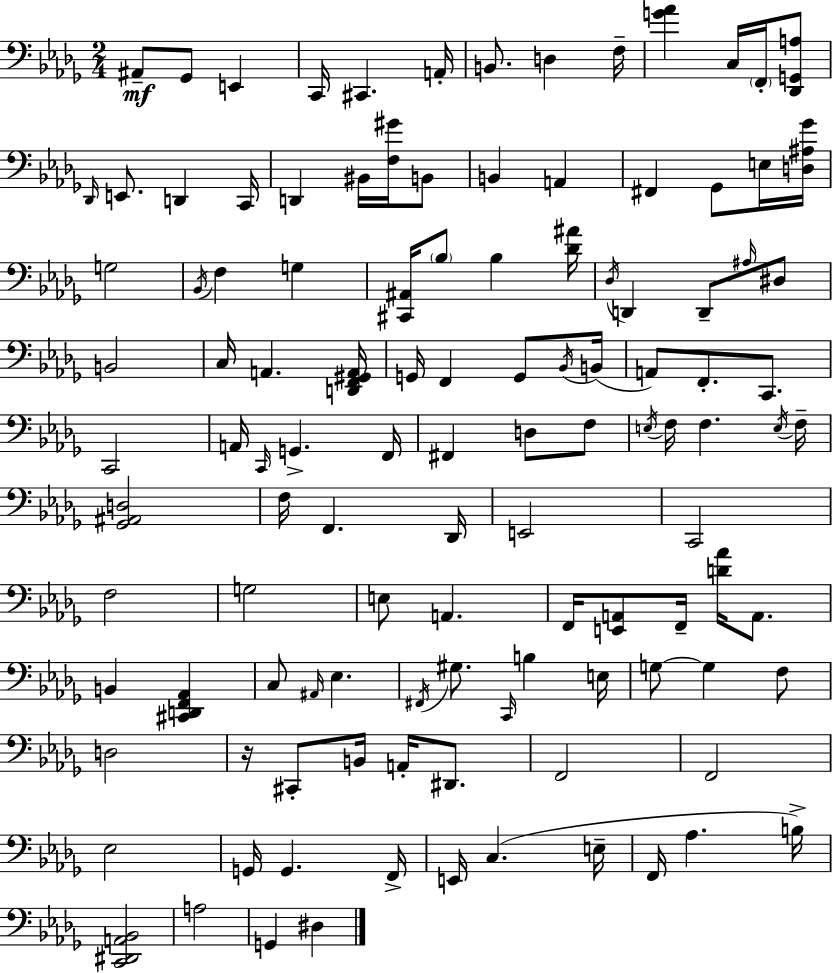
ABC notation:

X:1
T:
M:2/4
L:1/8
K:Bbm clef=bass
!mf!!tenuto!^A,, G,, =E,,2 | C,,/2 ^C,,3 .=A,,/2 | =B,,3/2 =D,2 !tenuto!F,/2 | [=GA]2 C,/2 .F,,/2 [D,,=G,,=A,] |
{D,,/2} =E,,3/2 =D,,2 C,,/2 | =D,,2 ^B,,/2 [F,^G]/2 =B,, | =B,,2 =A,,2 | ^F,,2 G,, =E,/2 [=D,^A,G]/2 |
=G,4 | {/B,,/2} F,2 =G,2 | [^C,,^A,,]/2 B, B,2 [D^A]/2 | {/D,/2} =D,,2 !tenuto!=D,, {^A,/2} ^D, |
=B,,4 | C,/2 =A,,3 [=D,,F,,^G,,=A,,]/2 | =G,,/2 F,,2 =G,, {/B,,/2} (=B,,/2 | =A,,) .F,,3/2 C,,3/2 |
C,,4 | =A,,/2 {C,,/2} !accent!=G,,3 F,,/2 | ^F,,2 =D, =F, | {/=E,/2} F,/2 F,3 {/=E,/2} !tenuto!F,/2 |
[G,,^A,,=D,]4 | F,/2 F,,3 D,,/2 | =E,,4 | C,,4 |
F,4 | =G,4 | =E, =A,,3 | F,,/2 [=E,,=A,,] !tenuto!F,,/2 [=D_A]/2 =A,,3/2 |
=B,,2 [^C,,=D,,F,,A,,]2 | C, {^A,,/2} E,3 | {/^F,,/2} ^G,3/2 {C,,/2} =B,2 =E,/2 | =G,- =G,2 F, |
=D,4 | z/2 .^C,, =B,,/2 .=A,,/2 ^D,,3/2 | F,,4 | F,,4 |
E,4 | =G,,/2 =G,,3 !accent!F,,/2 | =E,,/2 (C,3 !tenuto!=E,/2 | F,,/2 A,3 !accent!=B,/2) |
[C,,^D,,=A,,B,,]4 | =A,4 | =G,,2 ^D,2 |]